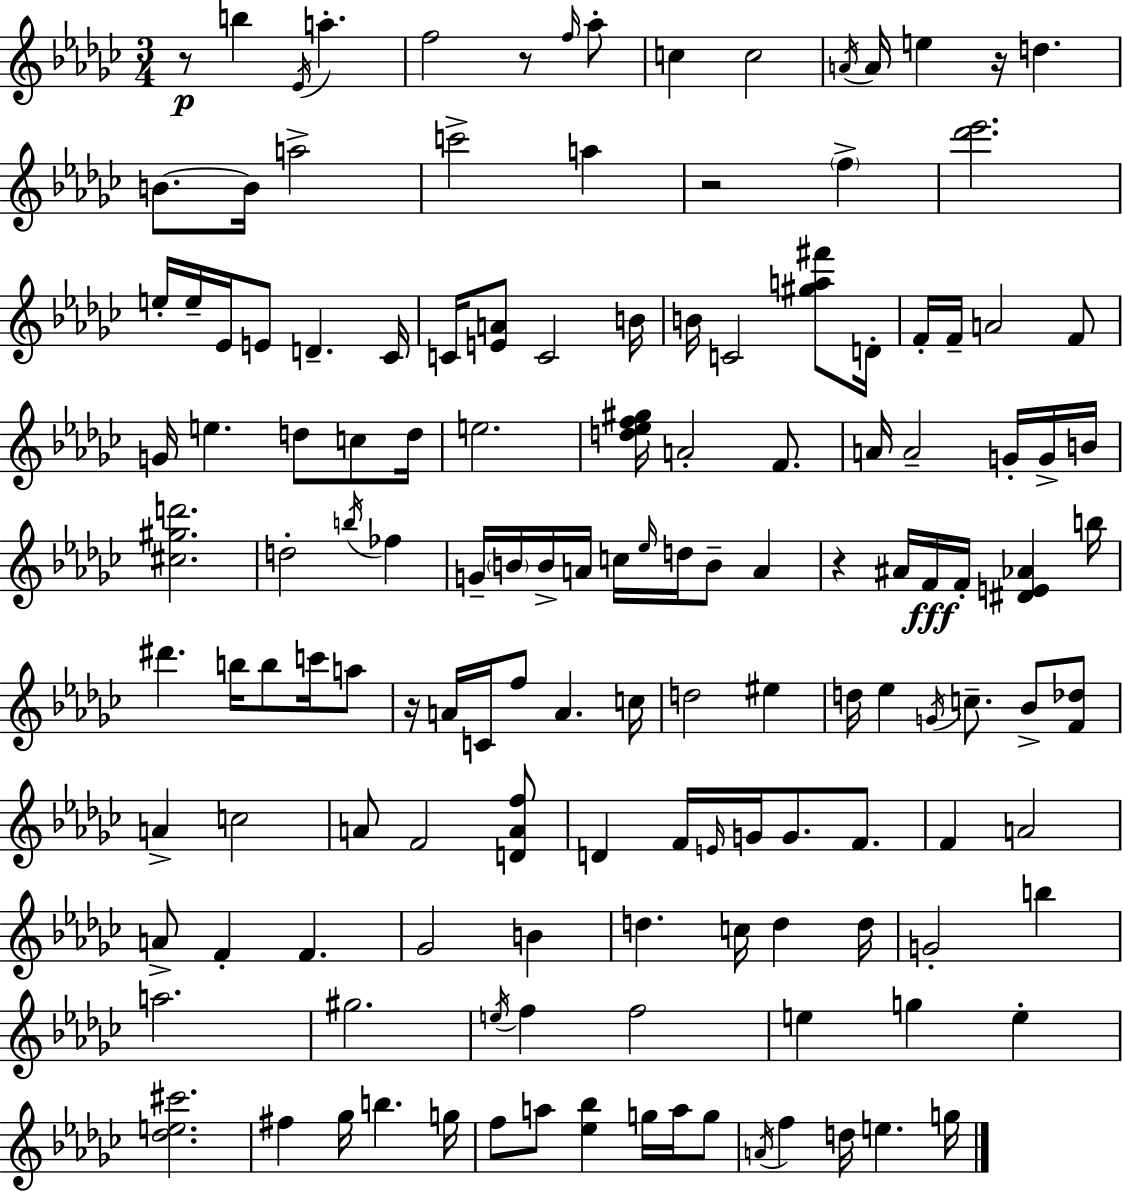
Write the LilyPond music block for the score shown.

{
  \clef treble
  \numericTimeSignature
  \time 3/4
  \key ees \minor
  r8\p b''4 \acciaccatura { ees'16 } a''4.-. | f''2 r8 \grace { f''16 } aes''8-. | c''4 c''2 | \acciaccatura { a'16 } a'16 e''4 r16 d''4. | \break b'8.~ b'16 a''2-> | c'''2-> a''4 | r2 \parenthesize f''4-> | <des''' ees'''>2. | \break e''16-. e''16-- ees'16 e'8 d'4.-- ces'16 | c'16 <e' a'>8 c'2 b'16 | b'16 c'2 <gis'' a'' fis'''>8 d'16-. | f'16-. f'16-- a'2 f'8 | \break g'16 e''4. d''8 c''8 d''16 | e''2. | <d'' ees'' f'' gis''>16 a'2-. f'8. | a'16 a'2-- g'16-. g'16-> b'16 | \break <cis'' gis'' d'''>2. | d''2-. \acciaccatura { b''16 } fes''4 | g'16-- \parenthesize b'16 b'16-> a'16 c''16 \grace { ees''16 } d''16 b'8-- a'4 | r4 ais'16 f'16\fff f'16-. <dis' e' aes'>4 b''16 | \break dis'''4. b''16 b''8 c'''16 a''8 | r16 a'16 c'16 f''8 a'4. c''16 | d''2 eis''4 | d''16 ees''4 \acciaccatura { g'16 } c''8.-- bes'8-> <f' des''>8 | \break a'4-> c''2 | a'8 f'2 <d' a' f''>8 | d'4 f'16 \grace { e'16 } g'16 g'8. f'8. | f'4 a'2 | \break a'8-> f'4-. f'4. | ges'2 b'4 | d''4. c''16 d''4 d''16 | g'2-. b''4 | \break a''2. | gis''2. | \acciaccatura { e''16 } f''4 f''2 | e''4 g''4 e''4-. | \break <des'' e'' cis'''>2. | fis''4 ges''16 b''4. g''16 | f''8 a''8 <ees'' bes''>4 g''16 a''16 g''8 | \acciaccatura { a'16 } f''4 d''16 e''4. g''16 | \break \bar "|."
}